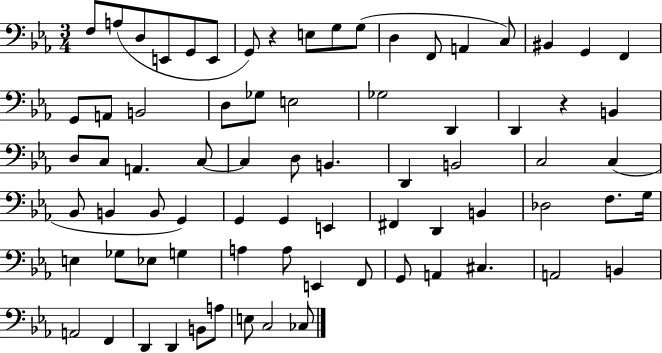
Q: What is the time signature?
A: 3/4